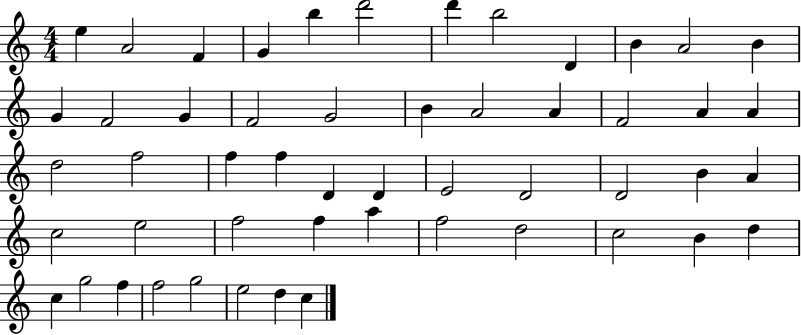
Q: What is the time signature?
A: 4/4